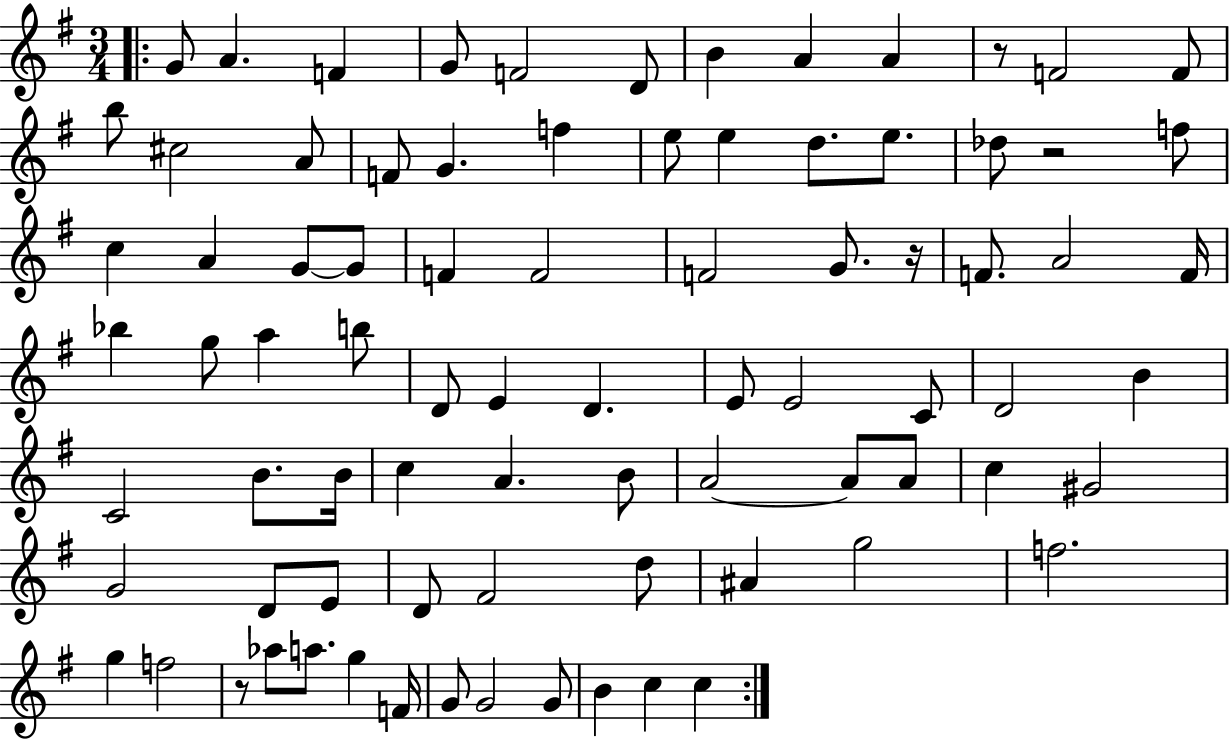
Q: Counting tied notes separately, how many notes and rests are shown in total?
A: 82